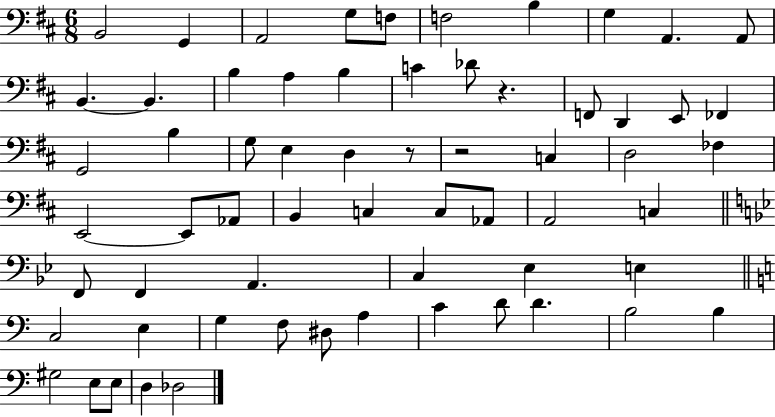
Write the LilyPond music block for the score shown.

{
  \clef bass
  \numericTimeSignature
  \time 6/8
  \key d \major
  b,2 g,4 | a,2 g8 f8 | f2 b4 | g4 a,4. a,8 | \break b,4.~ b,4. | b4 a4 b4 | c'4 des'8 r4. | f,8 d,4 e,8 fes,4 | \break g,2 b4 | g8 e4 d4 r8 | r2 c4 | d2 fes4 | \break e,2~ e,8 aes,8 | b,4 c4 c8 aes,8 | a,2 c4 | \bar "||" \break \key bes \major f,8 f,4 a,4. | c4 ees4 e4 | \bar "||" \break \key c \major c2 e4 | g4 f8 dis8 a4 | c'4 d'8 d'4. | b2 b4 | \break gis2 e8 e8 | d4 des2 | \bar "|."
}